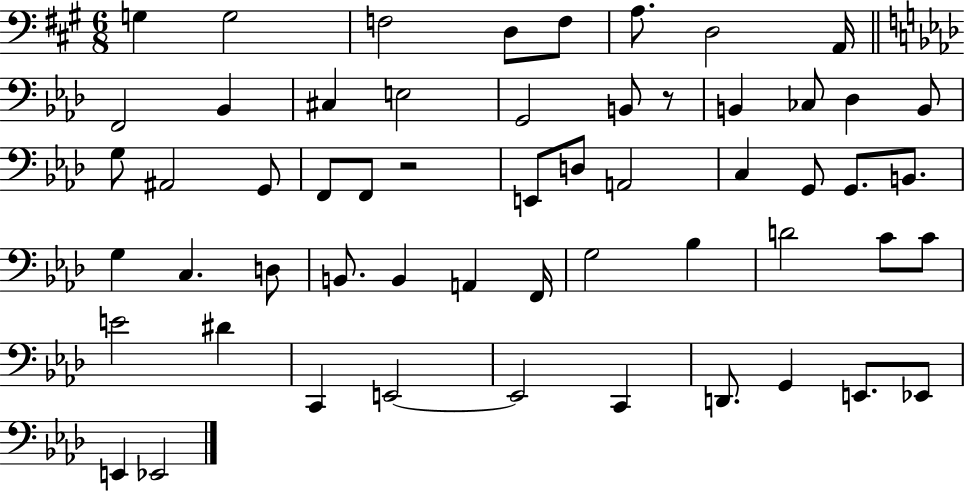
G3/q G3/h F3/h D3/e F3/e A3/e. D3/h A2/s F2/h Bb2/q C#3/q E3/h G2/h B2/e R/e B2/q Cb3/e Db3/q B2/e G3/e A#2/h G2/e F2/e F2/e R/h E2/e D3/e A2/h C3/q G2/e G2/e. B2/e. G3/q C3/q. D3/e B2/e. B2/q A2/q F2/s G3/h Bb3/q D4/h C4/e C4/e E4/h D#4/q C2/q E2/h E2/h C2/q D2/e. G2/q E2/e. Eb2/e E2/q Eb2/h